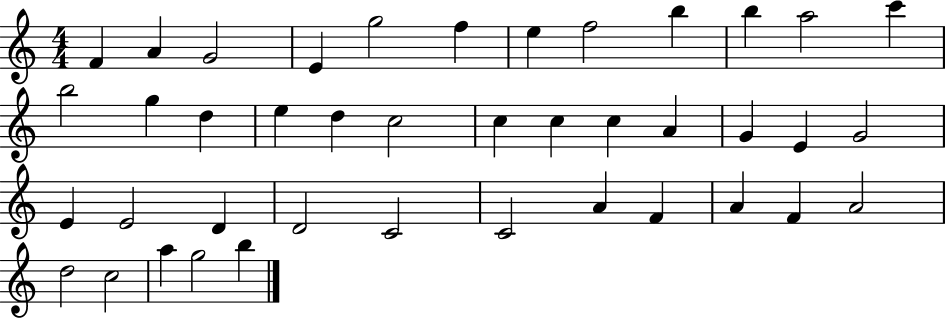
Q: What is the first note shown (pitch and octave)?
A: F4